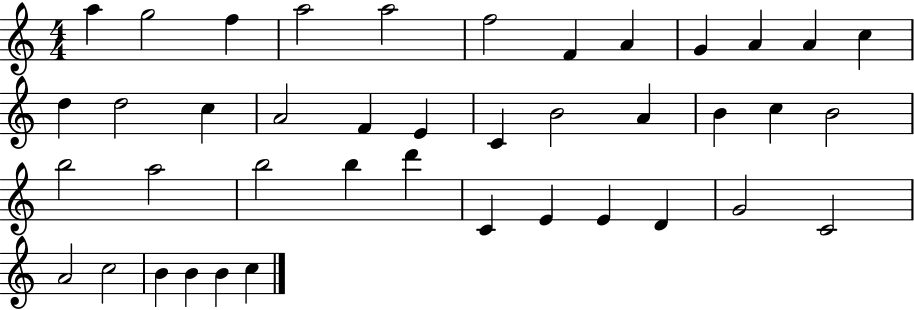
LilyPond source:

{
  \clef treble
  \numericTimeSignature
  \time 4/4
  \key c \major
  a''4 g''2 f''4 | a''2 a''2 | f''2 f'4 a'4 | g'4 a'4 a'4 c''4 | \break d''4 d''2 c''4 | a'2 f'4 e'4 | c'4 b'2 a'4 | b'4 c''4 b'2 | \break b''2 a''2 | b''2 b''4 d'''4 | c'4 e'4 e'4 d'4 | g'2 c'2 | \break a'2 c''2 | b'4 b'4 b'4 c''4 | \bar "|."
}